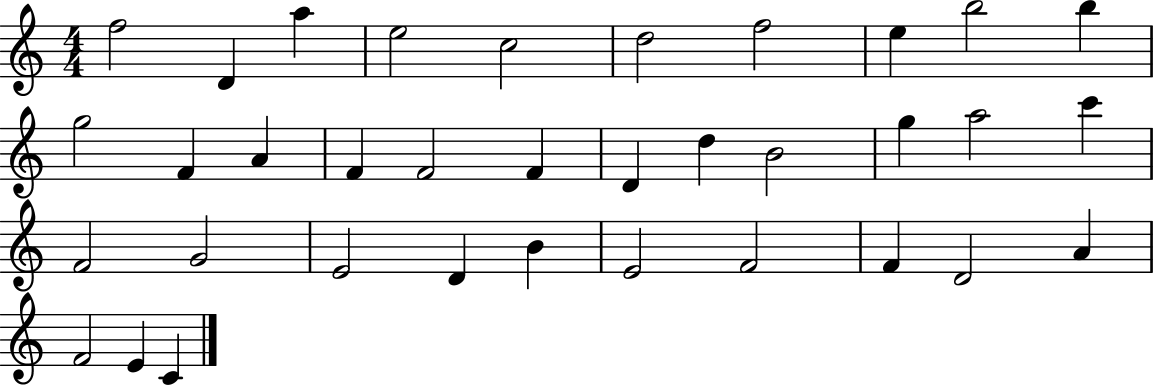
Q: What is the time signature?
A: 4/4